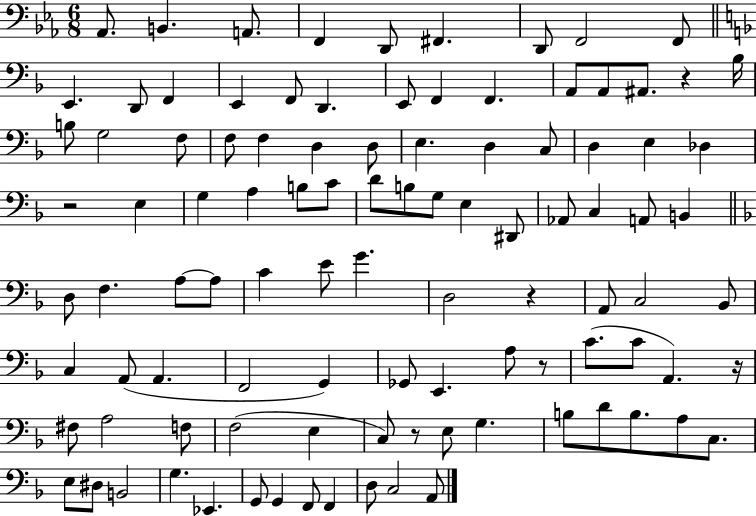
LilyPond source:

{
  \clef bass
  \numericTimeSignature
  \time 6/8
  \key ees \major
  aes,8. b,4. a,8. | f,4 d,8 fis,4. | d,8 f,2 f,8 | \bar "||" \break \key f \major e,4. d,8 f,4 | e,4 f,8 d,4. | e,8 f,4 f,4. | a,8 a,8 ais,8. r4 bes16 | \break b8 g2 f8 | f8 f4 d4 d8 | e4. d4 c8 | d4 e4 des4 | \break r2 e4 | g4 a4 b8 c'8 | d'8 b8 g8 e4 dis,8 | aes,8 c4 a,8 b,4 | \break \bar "||" \break \key f \major d8 f4. a8~ a8 | c'4 e'8 g'4. | d2 r4 | a,8 c2 bes,8 | \break c4 a,8( a,4. | f,2 g,4) | ges,8 e,4. a8 r8 | c'8.( c'8 a,4.) r16 | \break fis8 a2 f8 | f2( e4 | c8) r8 e8 g4. | b8 d'8 b8. a8 c8. | \break e8 dis8 b,2 | g4. ees,4. | g,8 g,4 f,8 f,4 | d8 c2 a,8 | \break \bar "|."
}